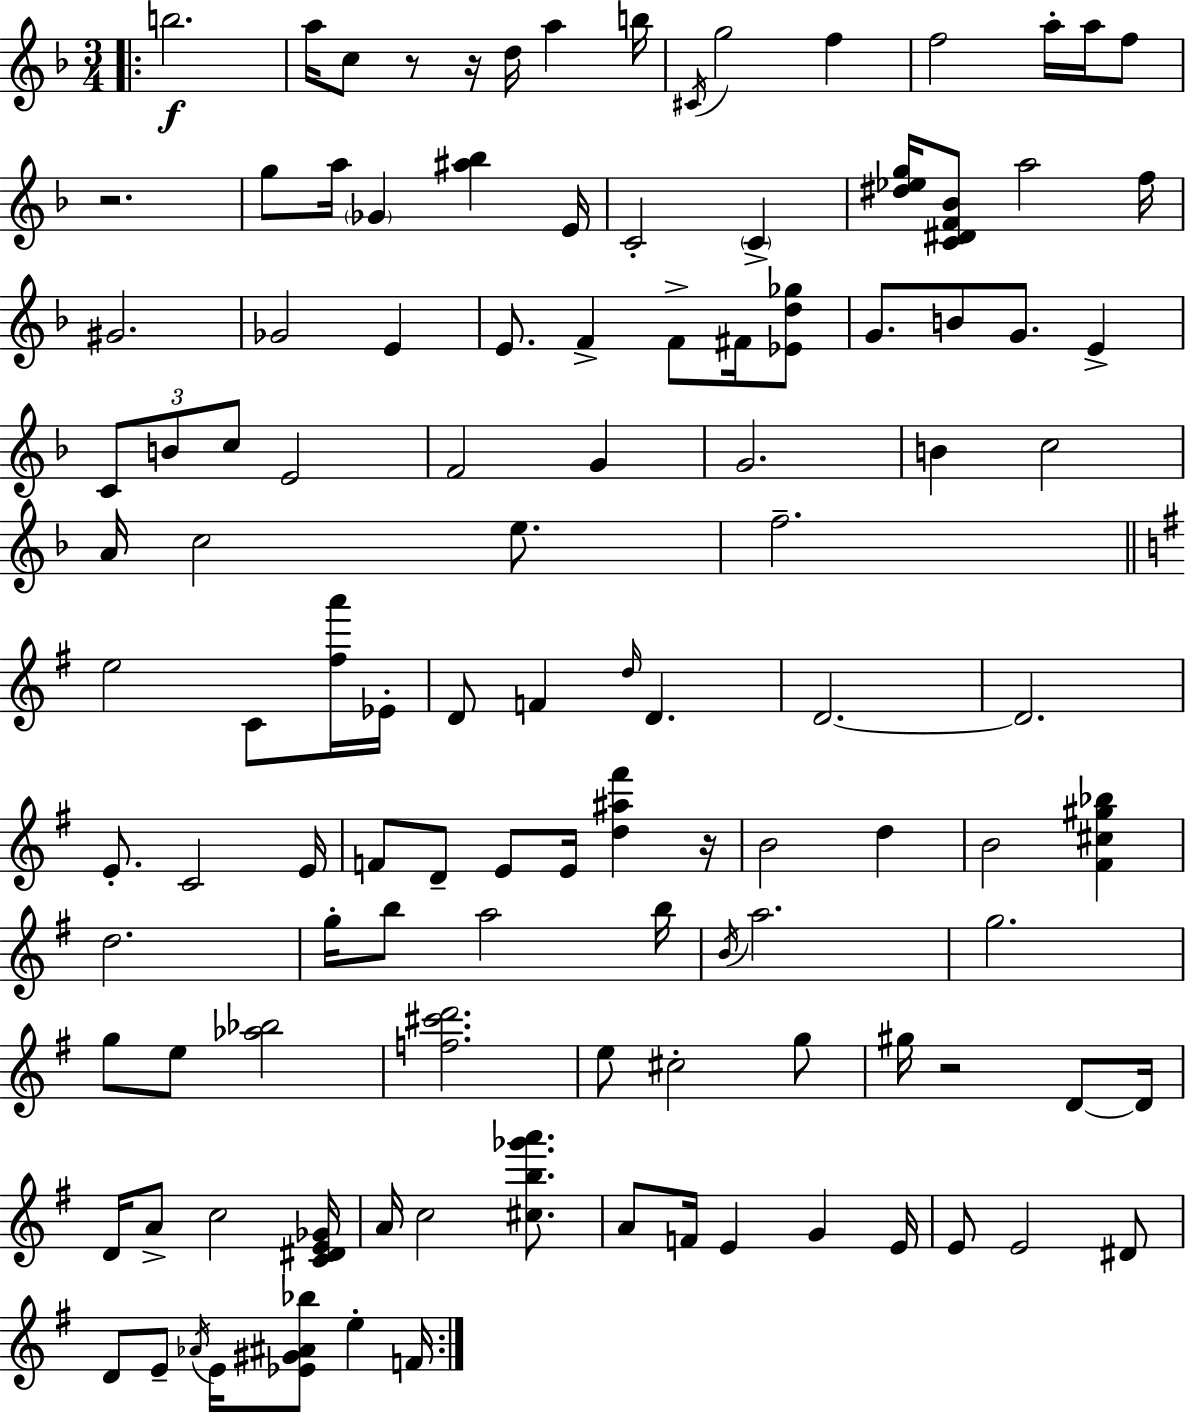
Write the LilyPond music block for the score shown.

{
  \clef treble
  \numericTimeSignature
  \time 3/4
  \key f \major
  \repeat volta 2 { \bar ".|:" b''2.\f | a''16 c''8 r8 r16 d''16 a''4 b''16 | \acciaccatura { cis'16 } g''2 f''4 | f''2 a''16-. a''16 f''8 | \break r2. | g''8 a''16 \parenthesize ges'4 <ais'' bes''>4 e'16 | c'2-. \parenthesize c'4-> | <dis'' ees'' g''>16 <c' dis' f' bes'>8 a''2 f''16 | \break gis'2. | ges'2 e'4 | e'8. f'4-> f'8-> fis'16 <ees' d'' ges''>8 | g'8. b'8 g'8. e'4-> | \break \tuplet 3/2 { c'8 b'8 c''8 } e'2 | f'2 g'4 | g'2. | b'4 c''2 | \break a'16 c''2 e''8. | f''2.-- | \bar "||" \break \key g \major e''2 c'8 <fis'' a'''>16 ees'16-. | d'8 f'4 \grace { d''16 } d'4. | d'2.~ | d'2. | \break e'8.-. c'2 e'16 | f'8 d'8-- e'8 e'16 <d'' ais'' fis'''>4 r16 | b'2 d''4 | b'2 <fis' cis'' gis'' bes''>4 | \break d''2. | g''16-. b''8 a''2 b''16 | \acciaccatura { b'16 } a''2. | g''2. | \break g''8 e''8 <aes'' bes''>2 | <f'' cis''' d'''>2. | e''8 cis''2-. g''8 | gis''16 r2 d'8~ d'16 | \break d'16 a'8-> c''2 <c' dis' e' ges'>16 | a'16 c''2 <cis'' b'' ges''' a'''>8. | a'8 f'16 e'4 g'4 e'16 | e'8 e'2 dis'8 | \break d'8 e'8-- \acciaccatura { aes'16 } e'16 <ees' gis' ais' bes''>8 e''4-. f'16 | }
}